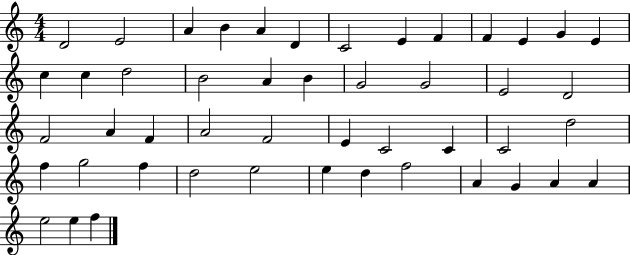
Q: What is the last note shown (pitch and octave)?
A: F5